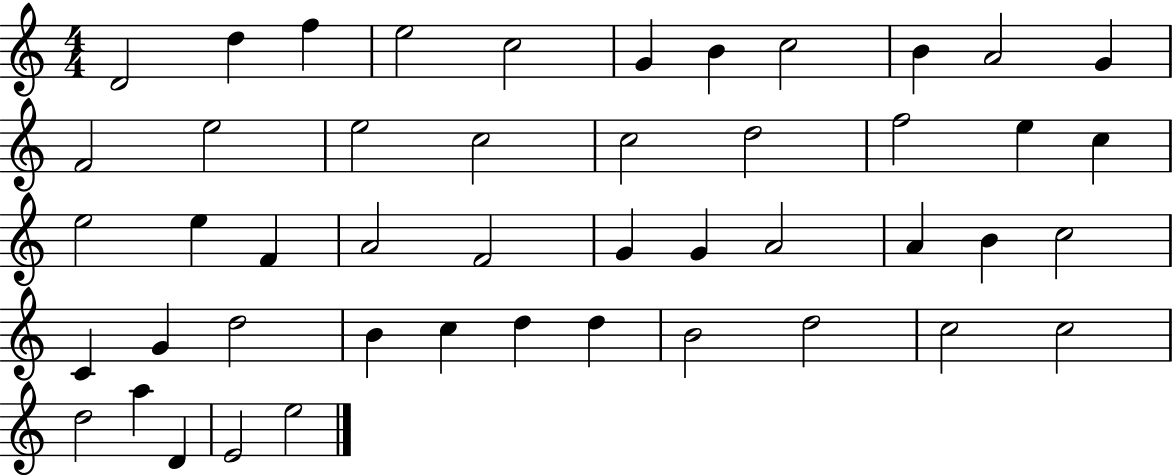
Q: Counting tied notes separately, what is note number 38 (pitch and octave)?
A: D5